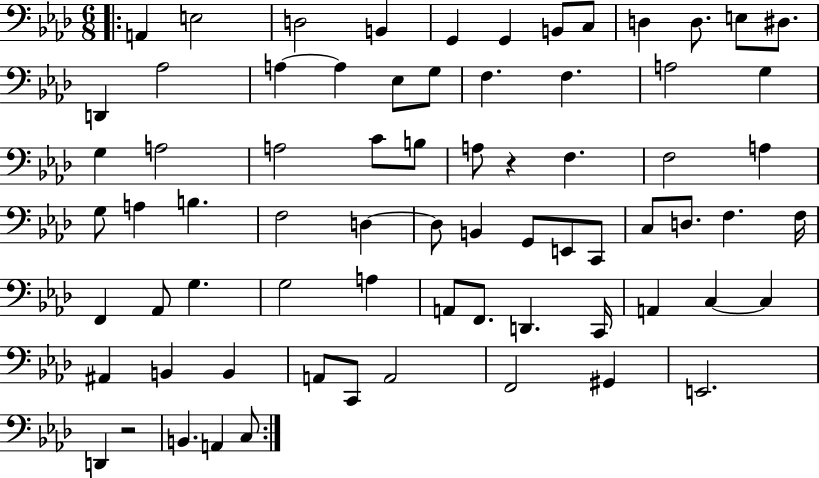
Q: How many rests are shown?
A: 2